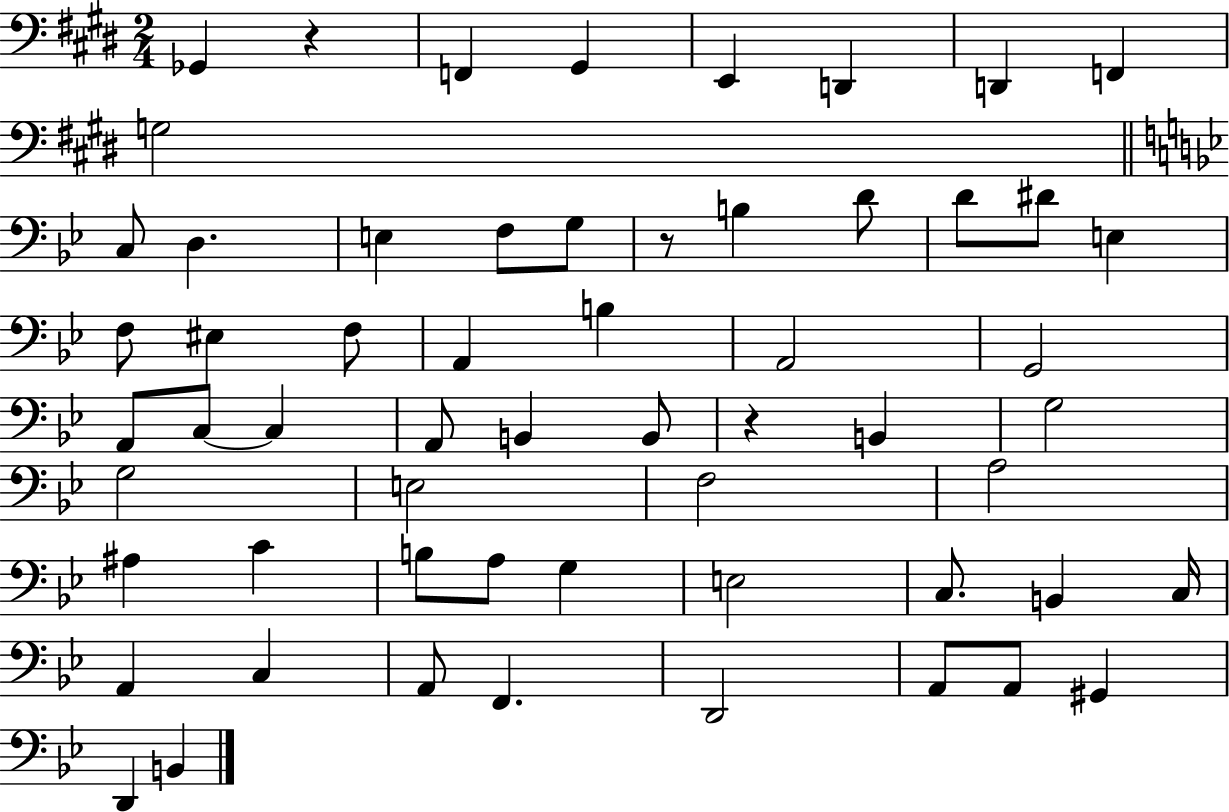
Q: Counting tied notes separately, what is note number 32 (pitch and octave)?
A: B2